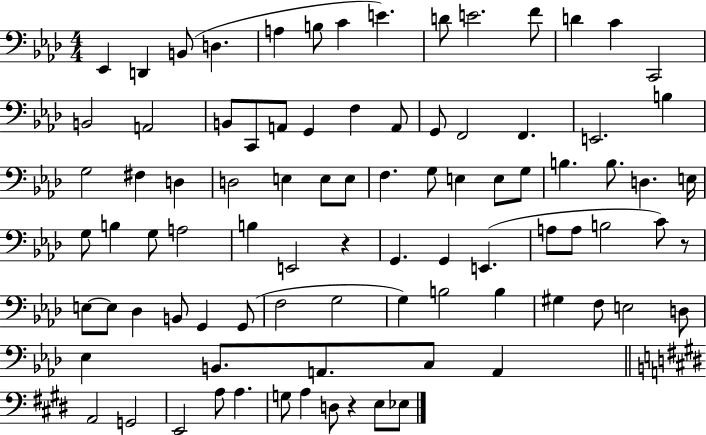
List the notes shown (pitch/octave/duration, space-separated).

Eb2/q D2/q B2/e D3/q. A3/q B3/e C4/q E4/q. D4/e E4/h. F4/e D4/q C4/q C2/h B2/h A2/h B2/e C2/e A2/e G2/q F3/q A2/e G2/e F2/h F2/q. E2/h. B3/q G3/h F#3/q D3/q D3/h E3/q E3/e E3/e F3/q. G3/e E3/q E3/e G3/e B3/q. B3/e. D3/q. E3/s G3/e B3/q G3/e A3/h B3/q E2/h R/q G2/q. G2/q E2/q. A3/e A3/e B3/h C4/e R/e E3/e E3/e Db3/q B2/e G2/q G2/e F3/h G3/h G3/q B3/h B3/q G#3/q F3/e E3/h D3/e Eb3/q B2/e. A2/e. C3/e A2/q A2/h G2/h E2/h A3/e A3/q. G3/e A3/q D3/e R/q E3/e Eb3/e